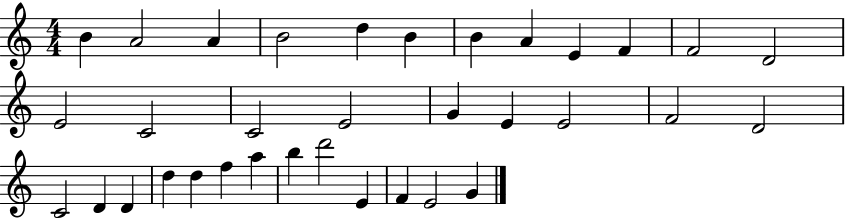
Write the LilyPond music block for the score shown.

{
  \clef treble
  \numericTimeSignature
  \time 4/4
  \key c \major
  b'4 a'2 a'4 | b'2 d''4 b'4 | b'4 a'4 e'4 f'4 | f'2 d'2 | \break e'2 c'2 | c'2 e'2 | g'4 e'4 e'2 | f'2 d'2 | \break c'2 d'4 d'4 | d''4 d''4 f''4 a''4 | b''4 d'''2 e'4 | f'4 e'2 g'4 | \break \bar "|."
}